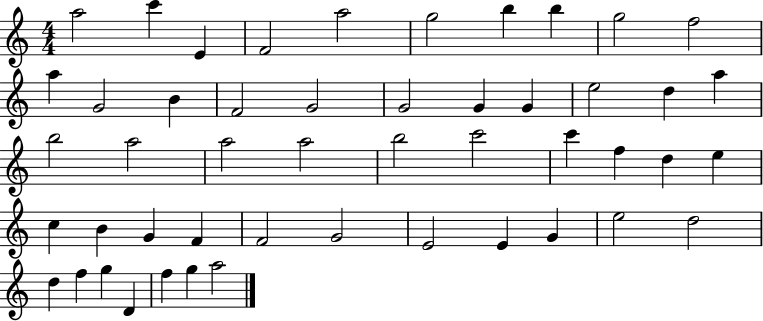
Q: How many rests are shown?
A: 0